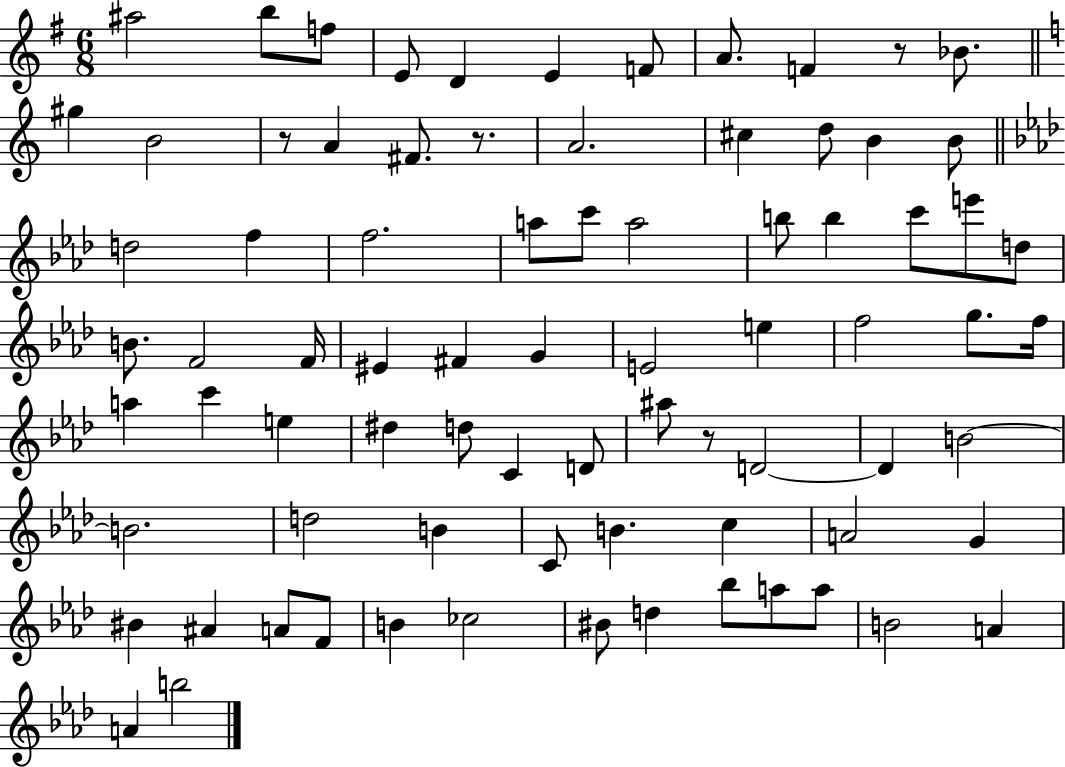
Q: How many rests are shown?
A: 4